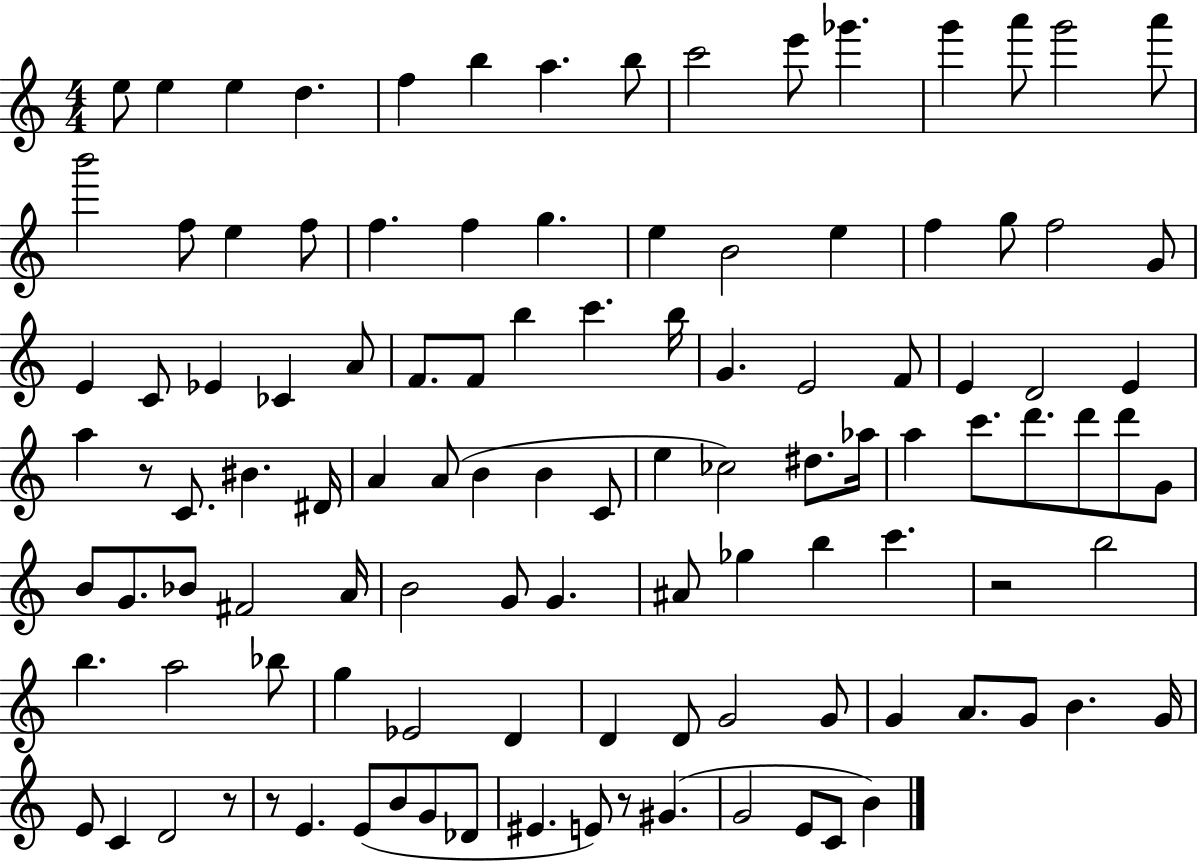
E5/e E5/q E5/q D5/q. F5/q B5/q A5/q. B5/e C6/h E6/e Gb6/q. G6/q A6/e G6/h A6/e B6/h F5/e E5/q F5/e F5/q. F5/q G5/q. E5/q B4/h E5/q F5/q G5/e F5/h G4/e E4/q C4/e Eb4/q Cb4/q A4/e F4/e. F4/e B5/q C6/q. B5/s G4/q. E4/h F4/e E4/q D4/h E4/q A5/q R/e C4/e. B#4/q. D#4/s A4/q A4/e B4/q B4/q C4/e E5/q Cb5/h D#5/e. Ab5/s A5/q C6/e. D6/e. D6/e D6/e G4/e B4/e G4/e. Bb4/e F#4/h A4/s B4/h G4/e G4/q. A#4/e Gb5/q B5/q C6/q. R/h B5/h B5/q. A5/h Bb5/e G5/q Eb4/h D4/q D4/q D4/e G4/h G4/e G4/q A4/e. G4/e B4/q. G4/s E4/e C4/q D4/h R/e R/e E4/q. E4/e B4/e G4/e Db4/e E#4/q. E4/e R/e G#4/q. G4/h E4/e C4/e B4/q